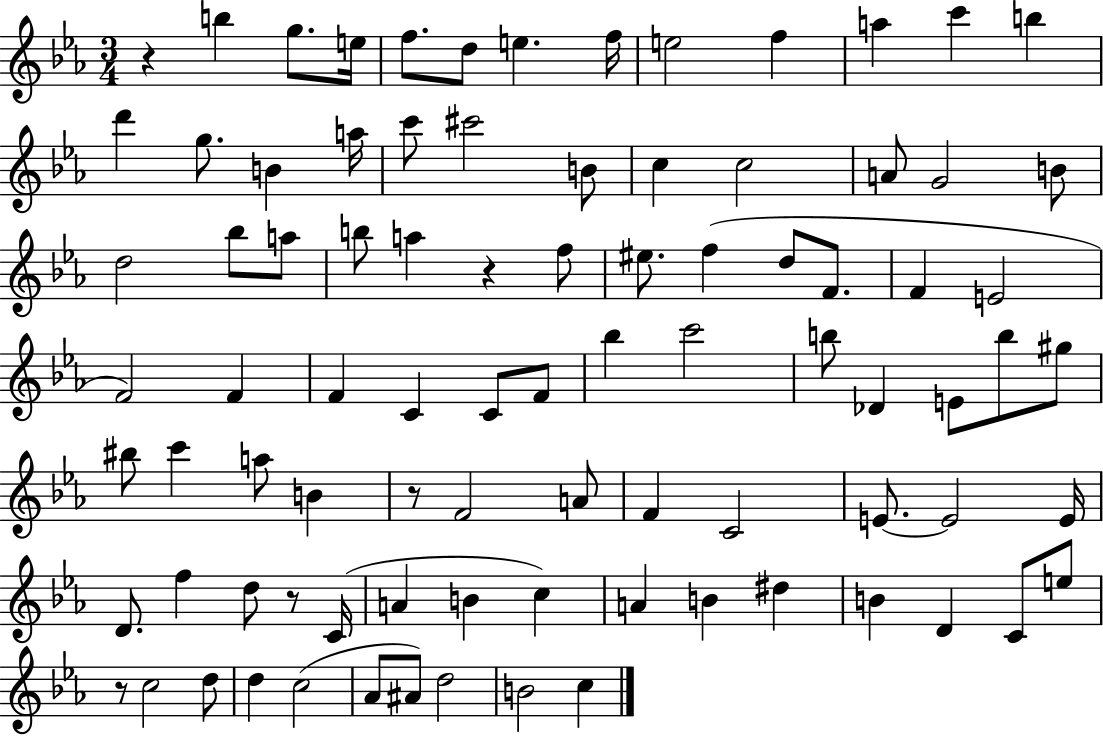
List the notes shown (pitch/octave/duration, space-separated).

R/q B5/q G5/e. E5/s F5/e. D5/e E5/q. F5/s E5/h F5/q A5/q C6/q B5/q D6/q G5/e. B4/q A5/s C6/e C#6/h B4/e C5/q C5/h A4/e G4/h B4/e D5/h Bb5/e A5/e B5/e A5/q R/q F5/e E#5/e. F5/q D5/e F4/e. F4/q E4/h F4/h F4/q F4/q C4/q C4/e F4/e Bb5/q C6/h B5/e Db4/q E4/e B5/e G#5/e B#5/e C6/q A5/e B4/q R/e F4/h A4/e F4/q C4/h E4/e. E4/h E4/s D4/e. F5/q D5/e R/e C4/s A4/q B4/q C5/q A4/q B4/q D#5/q B4/q D4/q C4/e E5/e R/e C5/h D5/e D5/q C5/h Ab4/e A#4/e D5/h B4/h C5/q